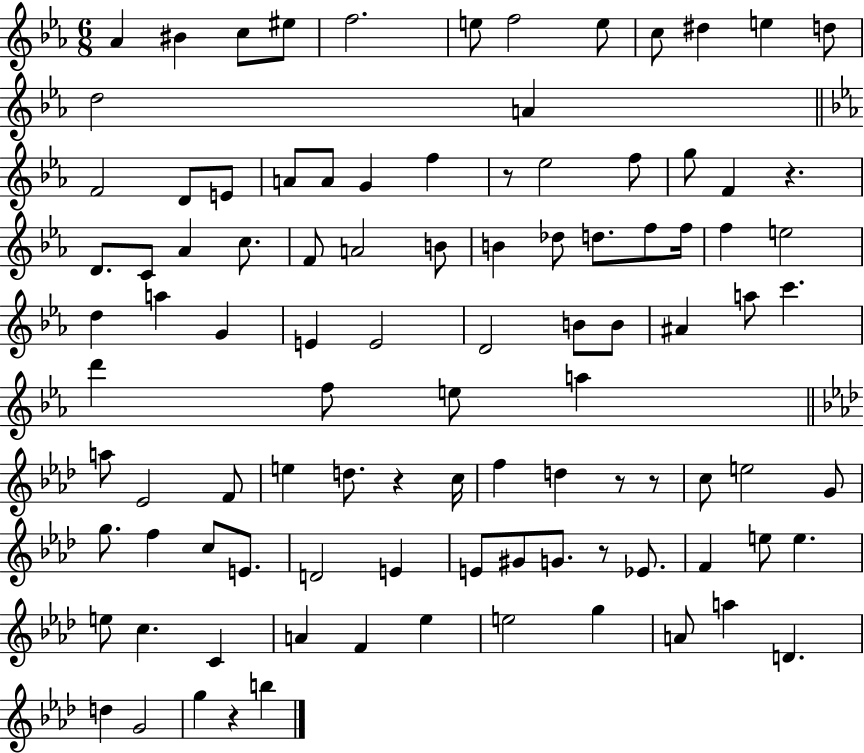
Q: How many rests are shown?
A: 7